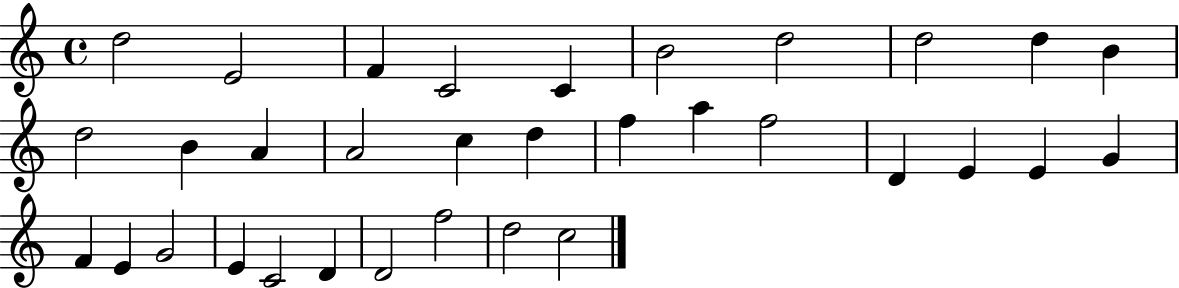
{
  \clef treble
  \time 4/4
  \defaultTimeSignature
  \key c \major
  d''2 e'2 | f'4 c'2 c'4 | b'2 d''2 | d''2 d''4 b'4 | \break d''2 b'4 a'4 | a'2 c''4 d''4 | f''4 a''4 f''2 | d'4 e'4 e'4 g'4 | \break f'4 e'4 g'2 | e'4 c'2 d'4 | d'2 f''2 | d''2 c''2 | \break \bar "|."
}